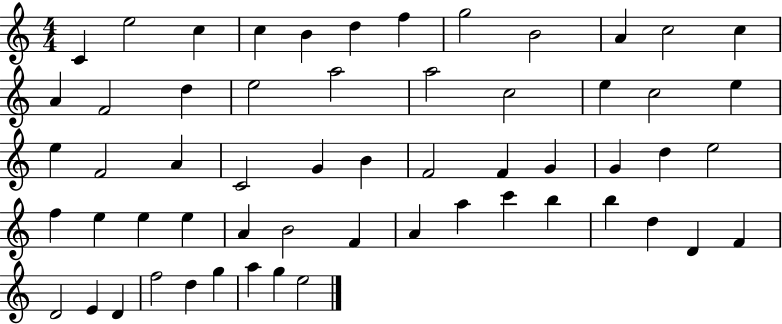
X:1
T:
M:4/4
L:1/8
K:C
C2 e4 c2 | c2 B2 d2 f2 | g4 B4 | A2 c4 c2 |
A2 F4 d2 | e4 a4 | a4 c4 | e2 c4 e2 |
e2 F4 A2 | C4 G2 B2 | F4 F2 G2 | G2 d2 e4 |
f2 e2 e2 e2 | A2 B4 F2 | A2 a2 c'2 b2 | b2 d2 D2 F2 |
D4 E2 D2 | f4 d2 g2 | a2 g2 e4 |]